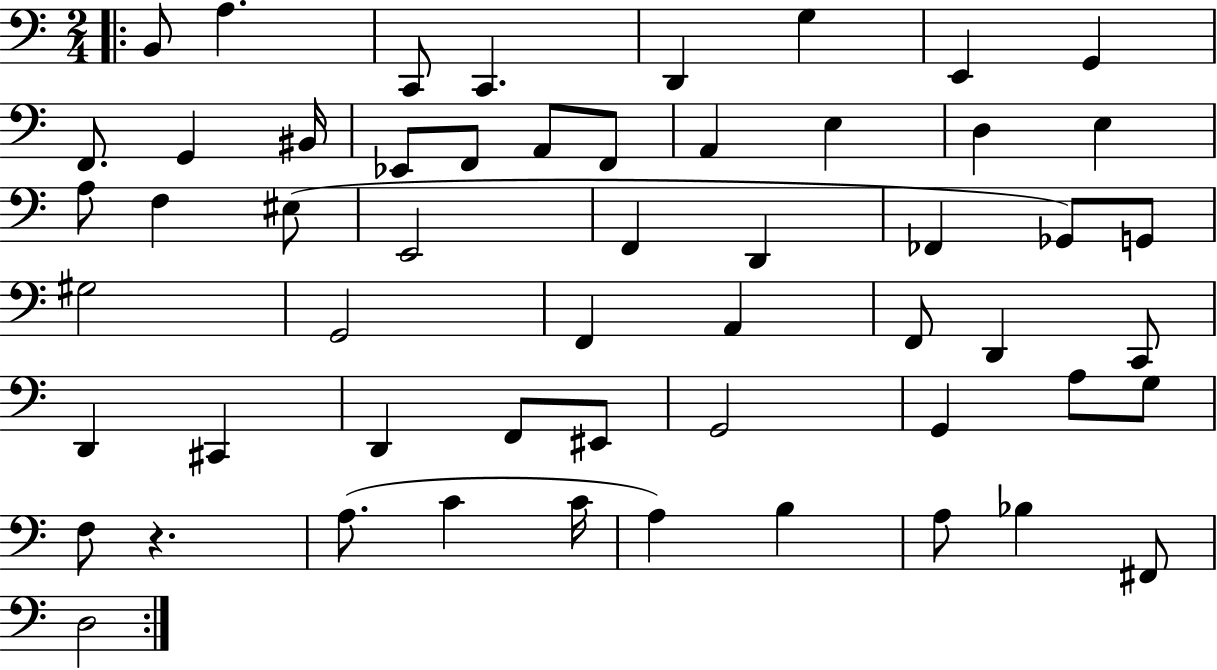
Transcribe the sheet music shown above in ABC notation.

X:1
T:
M:2/4
L:1/8
K:C clef=bass
|: B,, A,3 | C,, C,,3 | D,,2 G,2 | E,,2 G,,2 |
F,,3/2 G,,2 ^B,,/2 | _E,, F,, A,, F,, | A,,2 E,2 | D,2 E,2 |
A, F,2 (^E, | E,,4 | F,,2 D,,2 | _F,,2 _G,,) =G,, |
^G,4 | G,,4 | F,,2 A,,2 | F,, D,,2 C,, |
D,,2 ^C,,2 | D,,2 F,, ^E,, | G,,4 | G,,2 A, G, |
F, z3 | (A,3/2 C2 C/2 | A,2) B,2 | A, _B,2 ^F,, |
D,4 :|